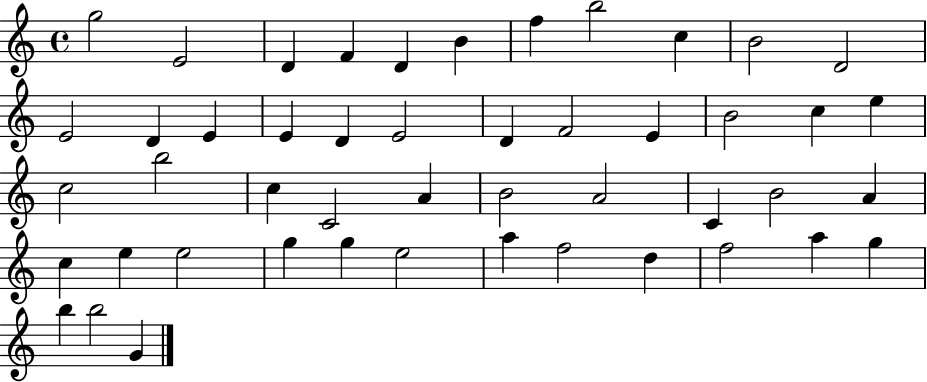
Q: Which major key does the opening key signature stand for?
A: C major